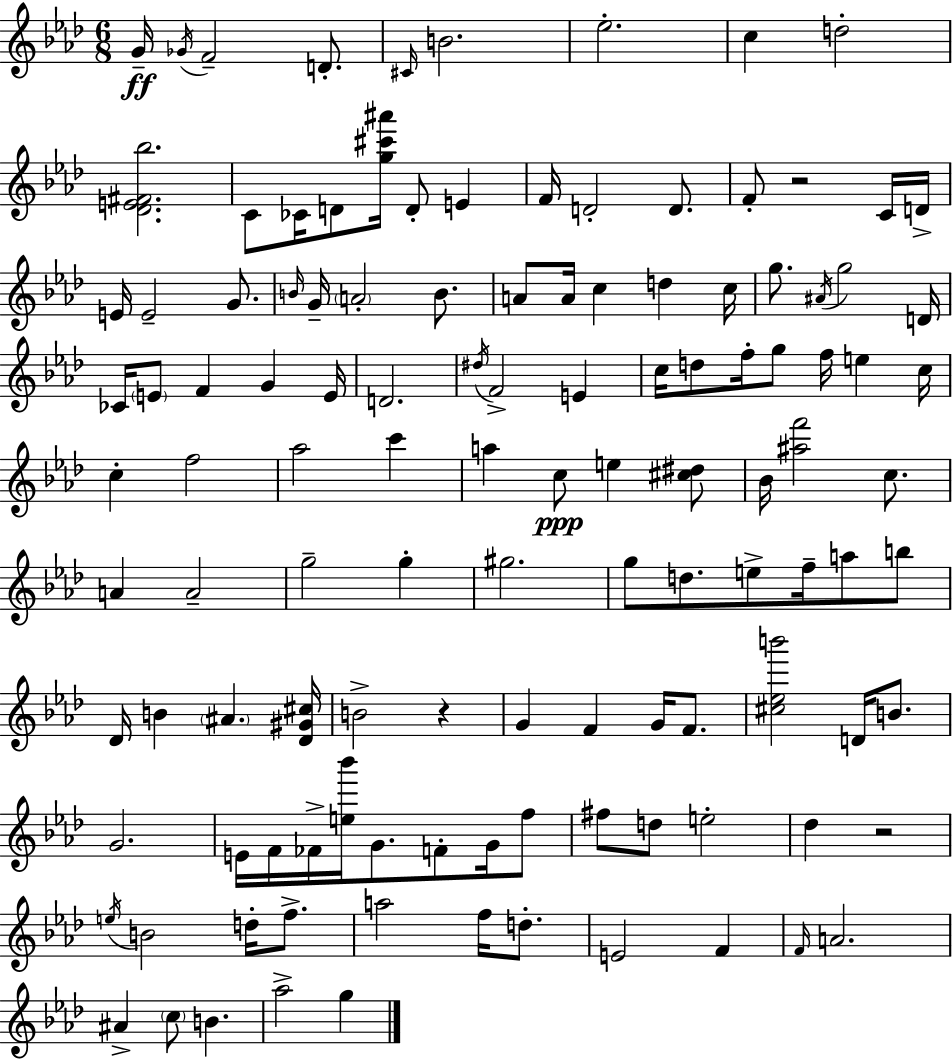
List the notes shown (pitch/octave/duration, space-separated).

G4/s {Gb4/s} F4/h D4/e. {C#4/s} B4/h. Eb5/h. C5/q D5/h [Db4,E4,F#4,Bb5]/h. C4/e Cb4/s D4/e [G5,C#6,A#6]/s D4/e E4/q F4/s D4/h D4/e. F4/e R/h C4/s D4/s E4/s E4/h G4/e. {B4/s} G4/s A4/h B4/e. A4/e A4/s C5/q D5/q C5/s G5/e. {A#4/s} G5/h D4/s Cb4/s E4/e F4/q G4/q E4/s D4/h. {D#5/s} F4/h E4/q C5/s D5/e F5/s G5/e F5/s E5/q C5/s C5/q F5/h Ab5/h C6/q A5/q C5/e E5/q [C#5,D#5]/e Bb4/s [A#5,F6]/h C5/e. A4/q A4/h G5/h G5/q G#5/h. G5/e D5/e. E5/e F5/s A5/e B5/e Db4/s B4/q A#4/q. [Db4,G#4,C#5]/s B4/h R/q G4/q F4/q G4/s F4/e. [C#5,Eb5,B6]/h D4/s B4/e. G4/h. E4/s F4/s Fb4/s [E5,Bb6]/s G4/e. F4/e G4/s F5/e F#5/e D5/e E5/h Db5/q R/h {E5/s} B4/h D5/s F5/e. A5/h F5/s D5/e. E4/h F4/q {F4/s} A4/h. A#4/q C5/e B4/q. Ab5/h G5/q